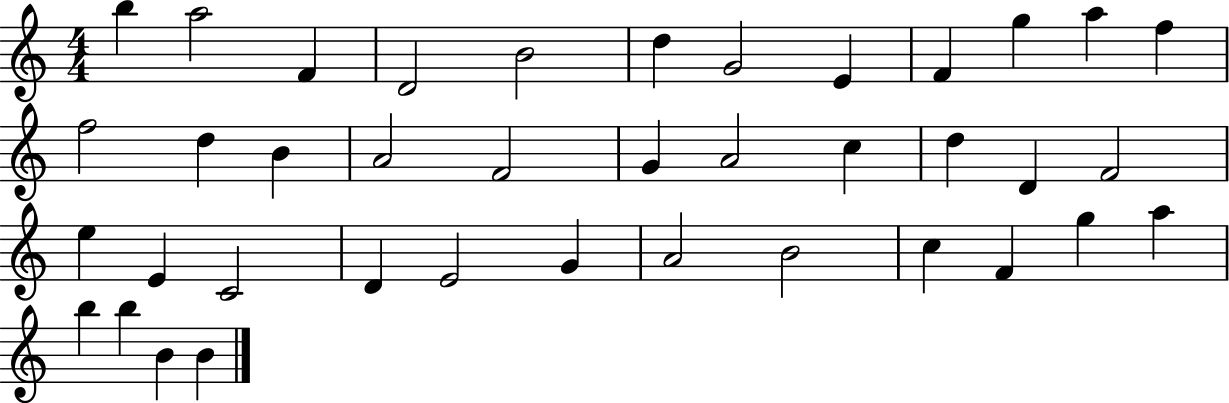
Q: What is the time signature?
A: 4/4